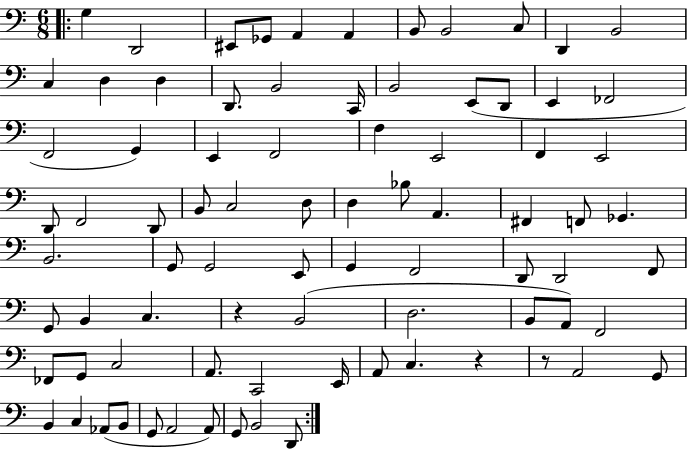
G3/q D2/h E#2/e Gb2/e A2/q A2/q B2/e B2/h C3/e D2/q B2/h C3/q D3/q D3/q D2/e. B2/h C2/s B2/h E2/e D2/e E2/q Fb2/h F2/h G2/q E2/q F2/h F3/q E2/h F2/q E2/h D2/e F2/h D2/e B2/e C3/h D3/e D3/q Bb3/e A2/q. F#2/q F2/e Gb2/q. B2/h. G2/e G2/h E2/e G2/q F2/h D2/e D2/h F2/e G2/e B2/q C3/q. R/q B2/h D3/h. B2/e A2/e F2/h Fb2/e G2/e C3/h A2/e. C2/h E2/s A2/e C3/q. R/q R/e A2/h G2/e B2/q C3/q Ab2/e B2/e G2/e A2/h A2/e G2/e B2/h D2/e